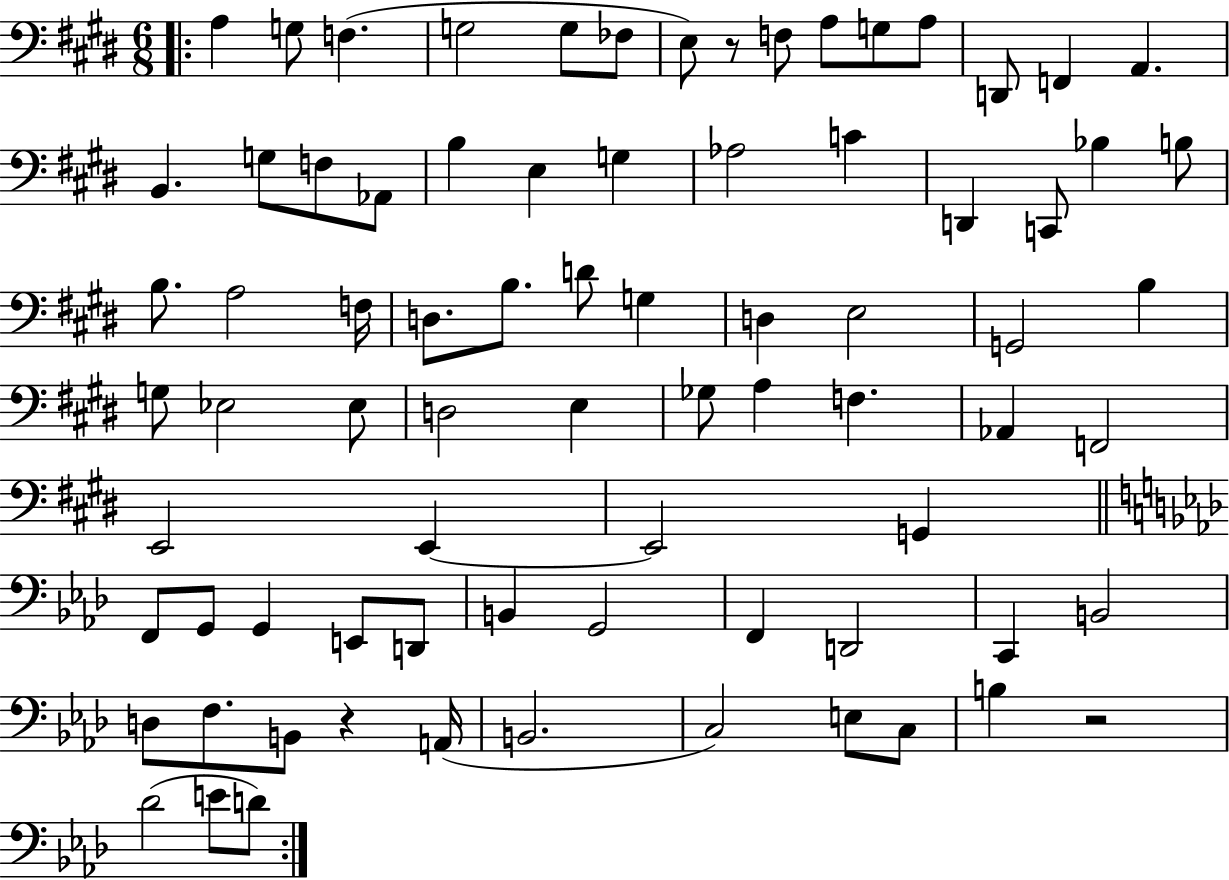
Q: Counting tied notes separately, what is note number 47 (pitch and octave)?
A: Ab2